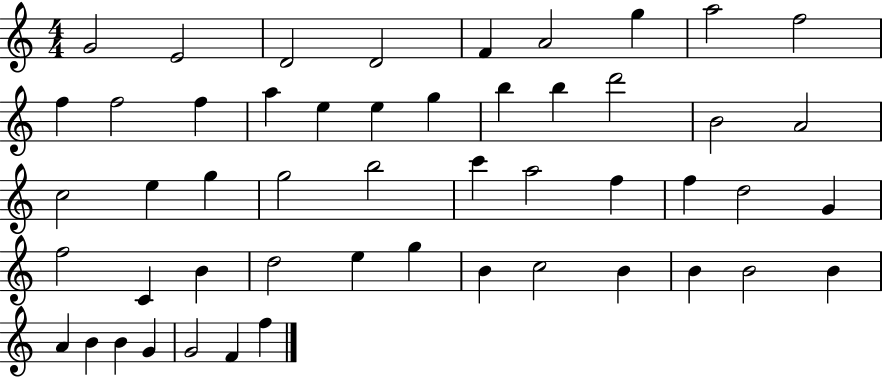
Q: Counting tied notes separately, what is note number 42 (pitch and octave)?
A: B4